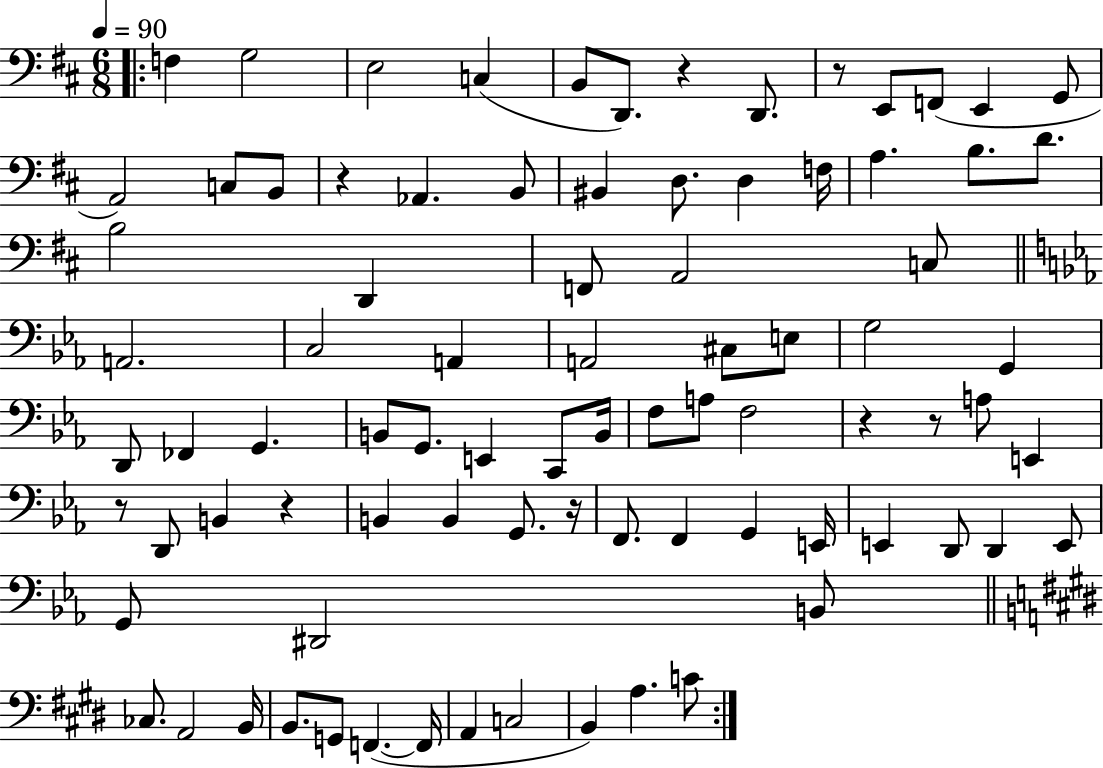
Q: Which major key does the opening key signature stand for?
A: D major